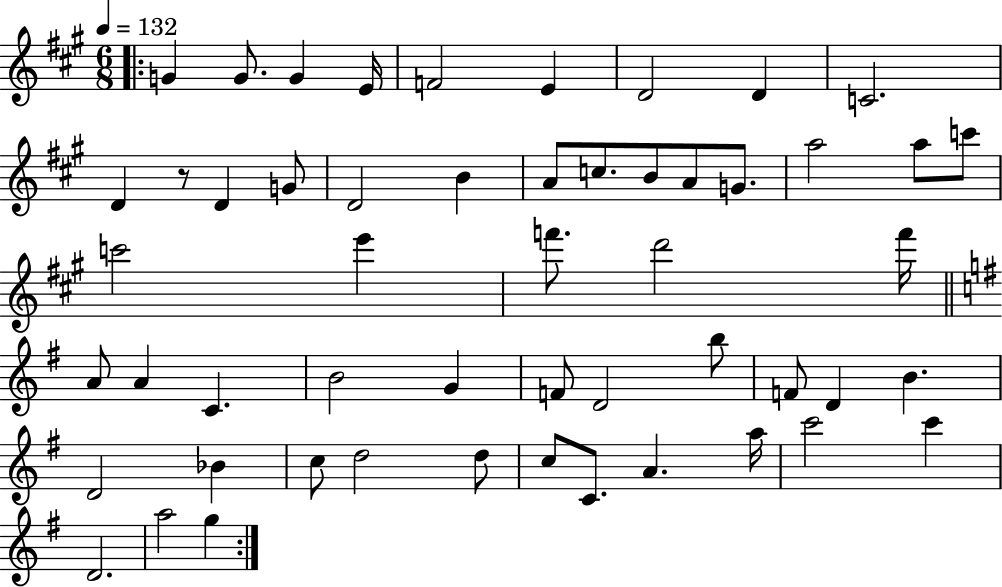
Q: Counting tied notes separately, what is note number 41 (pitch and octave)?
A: C5